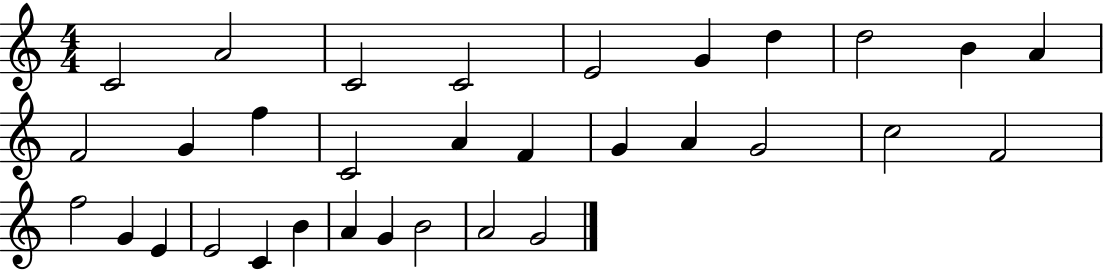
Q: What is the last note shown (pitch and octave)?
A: G4